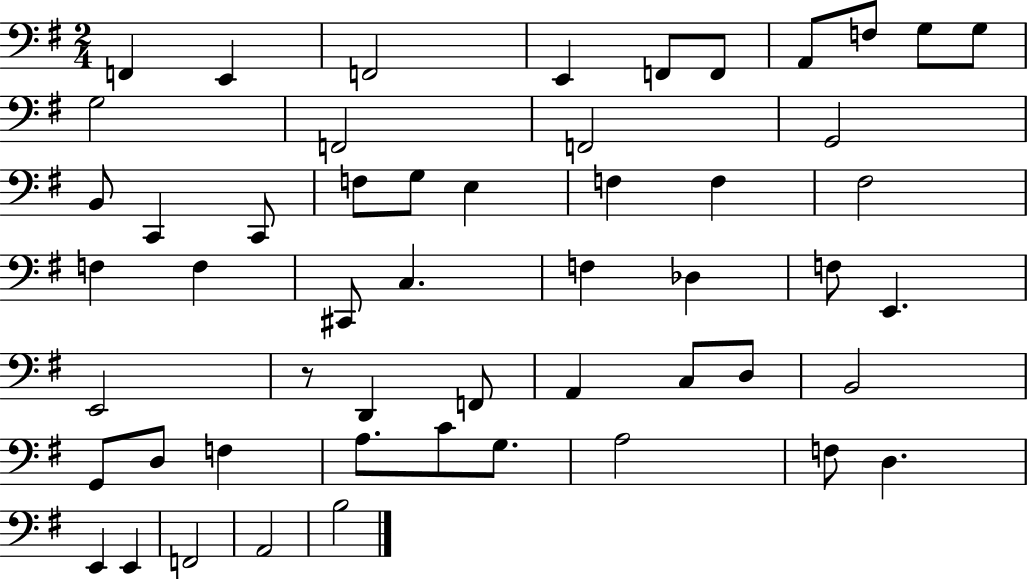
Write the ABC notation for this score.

X:1
T:
M:2/4
L:1/8
K:G clef=bass
=F,,2 E,,2 | =F,,4 | E,,2 =F,, =F,, | A,, =F, G, G, |
G,4 | =F,,4 | =F,,4 | G,,4 |
B,, C,,2 C,, | =F, G, E,2 | =F,2 =F,2 | F,4 |
=F,2 =F,2 | ^C,, =C,3 | =F,2 _D,2 | =F, E,,3 |
E,,4 | z D,,2 =F,, | A,,2 C, D, | B,,4 |
G,, D, =F,2 | A,3/2 C G,3/2 | A,4 | =F, D,3 |
E,,2 E,,2 | =F,,4 | A,,4 | B,4 |]